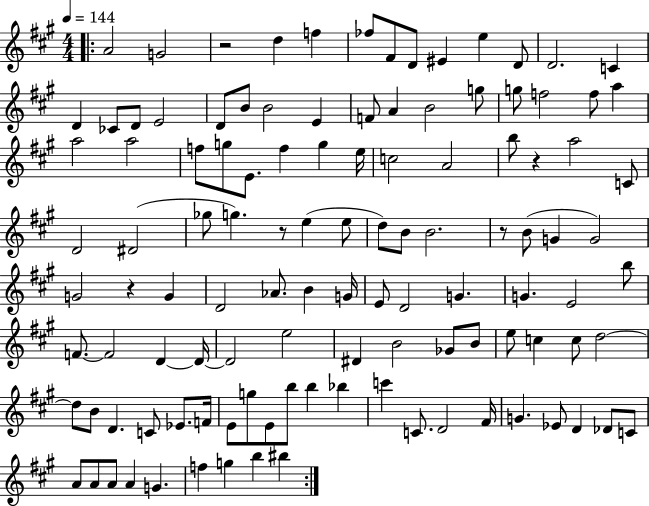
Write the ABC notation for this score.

X:1
T:
M:4/4
L:1/8
Q:1/4=144
K:A
|: A4 =G4 | z4 d2 =f2 | _f ^F D ^E2 =e2 D | D6 =C2 |
D2 _C D E4 | D B B4 E2 | =F A2 B4 =g | =g =f4 =f a2 |
a4 a4 | =f =g E3/2 =f2 =g2 e/2 | =c4 A4 | b z2 a4 =C |
D4 (^D4 | _g =g3) z (e2 e | d) B B6 | z (B =G2 =G4) |
=G4 z2 =G2 | D4 _A3/2 B2 =G/2 | E D4 =G3 | =G3 E4 b |
=F3/2- =F4 D2- D/2- | D4 e4 | ^D2 B4 _G B | e =c2 =c d4- |
d B D3 =C _E3/2 =F/2 | E =g E b b2 _b2 | =c'2 =C3/2 D4 F/2 | =G3 _E D2 _D =C |
A A A A2 =G3 | =f2 =g2 b2 ^b2 :|